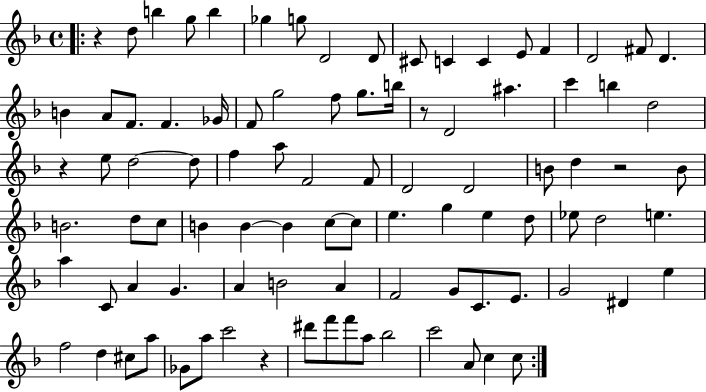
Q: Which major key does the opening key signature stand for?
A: F major